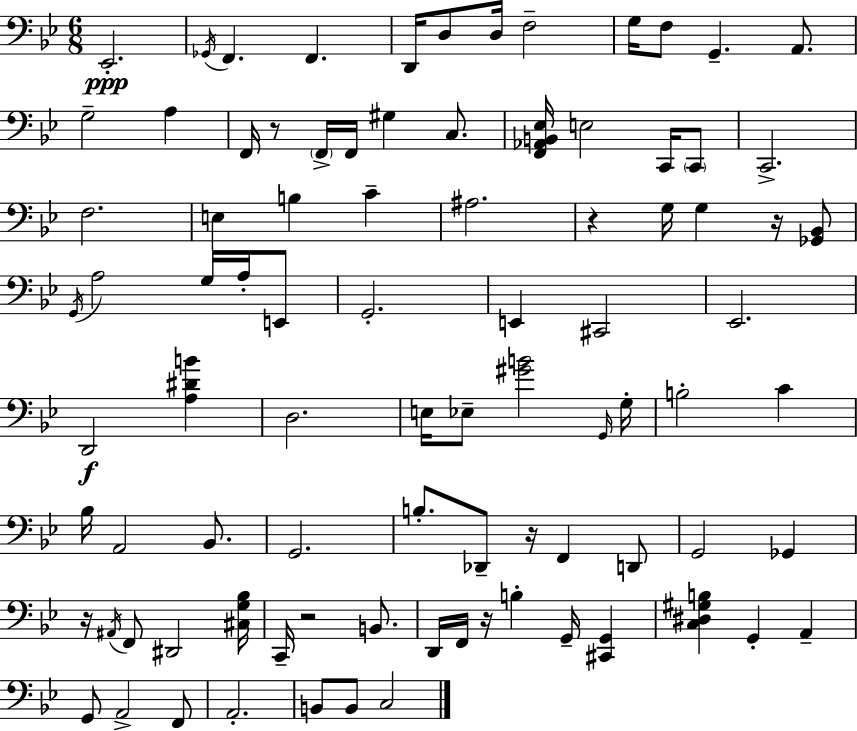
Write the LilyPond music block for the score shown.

{
  \clef bass
  \numericTimeSignature
  \time 6/8
  \key g \minor
  ees,2.-.\ppp | \acciaccatura { ges,16 } f,4. f,4. | d,16 d8 d16 f2-- | g16 f8 g,4.-- a,8. | \break g2-- a4 | f,16 r8 \parenthesize f,16-> f,16 gis4 c8. | <f, aes, b, ees>16 e2 c,16 \parenthesize c,8 | c,2.-> | \break f2. | e4 b4 c'4-- | ais2. | r4 g16 g4 r16 <ges, bes,>8 | \break \acciaccatura { g,16 } a2 g16 a16-. e,8 | g,2.-. | e,4 cis,2 | ees,2. | \break d,2\f <a dis' b'>4 | d2. | e16 ees8-- <gis' b'>2 \grace { g,16 } g16-. | b2-. c'4 | \break bes16 a,2 bes,8. | g,2. | b8.-. des,8-- r16 f,4 d,8 | g,2 ges,4 | \break r16 \acciaccatura { ais,16 } f,8 dis,2 <cis g bes>16 | c,16-- r2 b,8. | d,16 f,16 r16 b4-. g,16-- <cis, g,>4 | <c dis gis b>4 g,4-. a,4-- | \break g,8 a,2-> f,8 | a,2.-. | b,8 b,8 c2 | \bar "|."
}